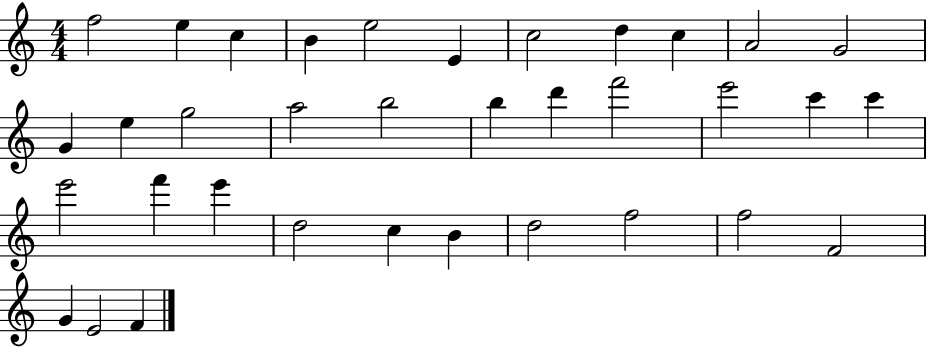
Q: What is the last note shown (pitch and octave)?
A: F4